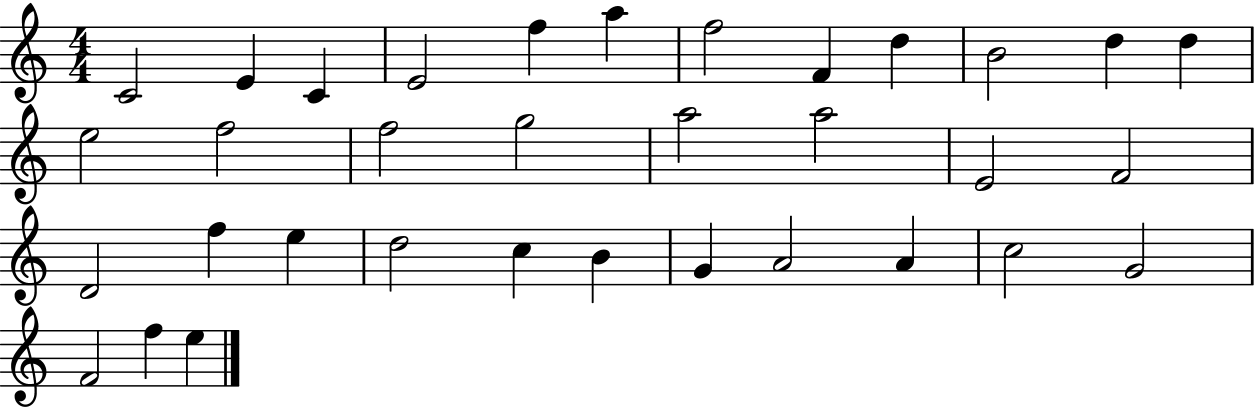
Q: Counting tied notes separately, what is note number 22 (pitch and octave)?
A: F5